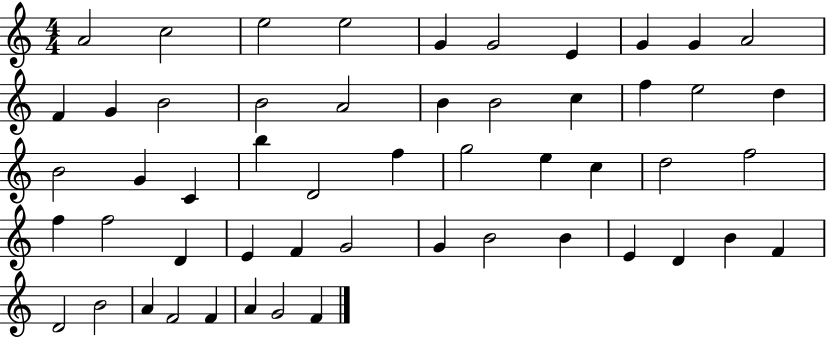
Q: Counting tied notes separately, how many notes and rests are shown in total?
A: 53